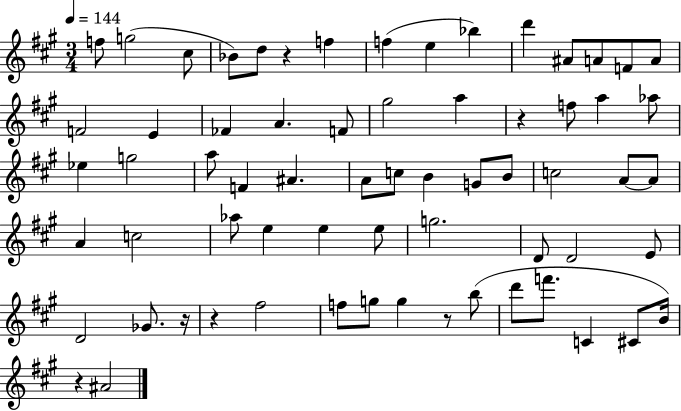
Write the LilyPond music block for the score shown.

{
  \clef treble
  \numericTimeSignature
  \time 3/4
  \key a \major
  \tempo 4 = 144
  f''8 g''2( cis''8 | bes'8) d''8 r4 f''4 | f''4( e''4 bes''4) | d'''4 ais'8 a'8 f'8 a'8 | \break f'2 e'4 | fes'4 a'4. f'8 | gis''2 a''4 | r4 f''8 a''4 aes''8 | \break ees''4 g''2 | a''8 f'4 ais'4. | a'8 c''8 b'4 g'8 b'8 | c''2 a'8~ a'8 | \break a'4 c''2 | aes''8 e''4 e''4 e''8 | g''2. | d'8 d'2 e'8 | \break d'2 ges'8. r16 | r4 fis''2 | f''8 g''8 g''4 r8 b''8( | d'''8 f'''8. c'4 cis'8 b'16) | \break r4 ais'2 | \bar "|."
}